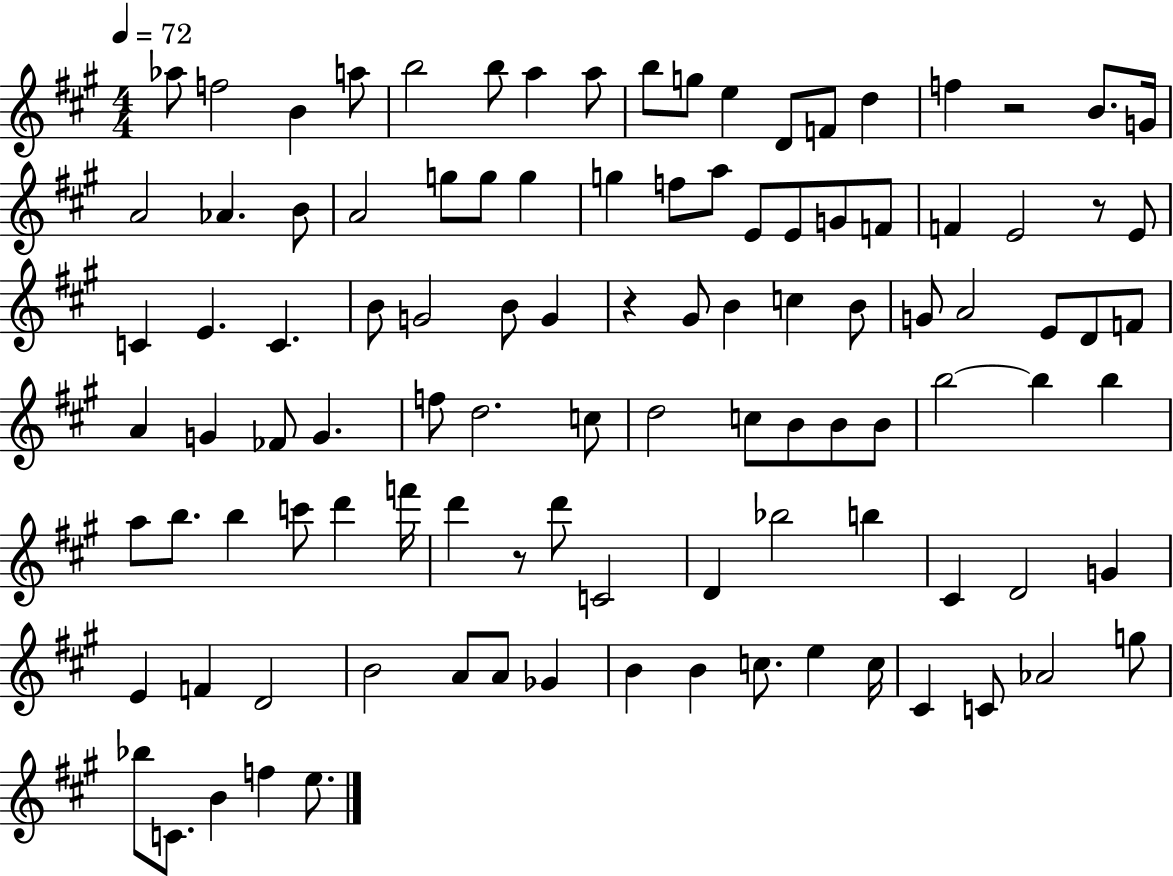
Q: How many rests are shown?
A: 4